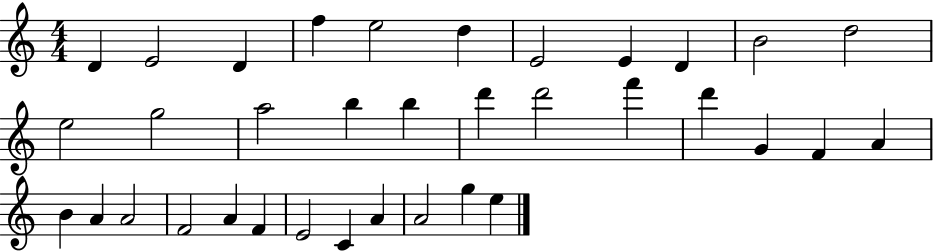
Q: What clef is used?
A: treble